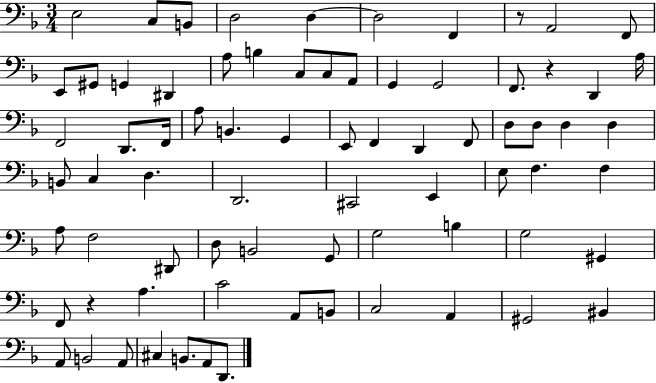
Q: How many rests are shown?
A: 3